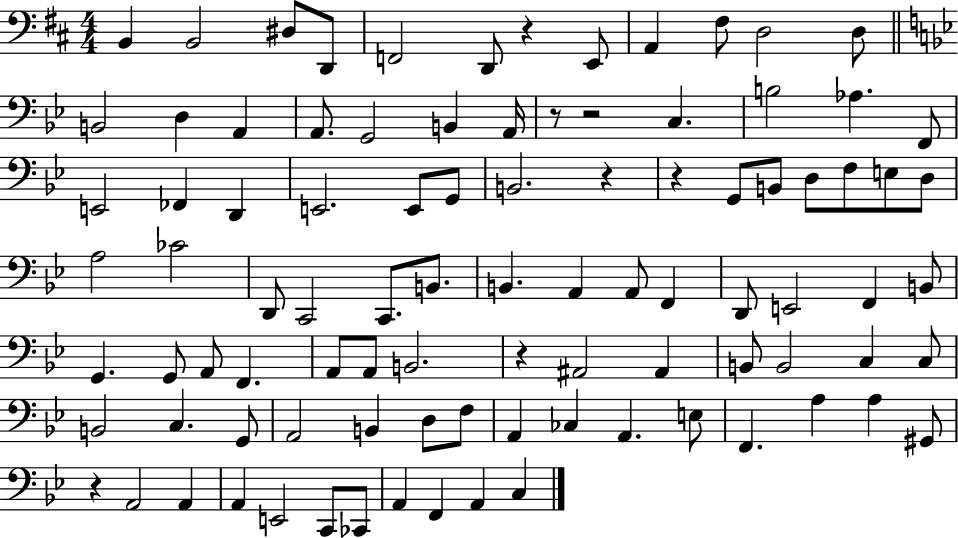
{
  \clef bass
  \numericTimeSignature
  \time 4/4
  \key d \major
  b,4 b,2 dis8 d,8 | f,2 d,8 r4 e,8 | a,4 fis8 d2 d8 | \bar "||" \break \key g \minor b,2 d4 a,4 | a,8. g,2 b,4 a,16 | r8 r2 c4. | b2 aes4. f,8 | \break e,2 fes,4 d,4 | e,2. e,8 g,8 | b,2. r4 | r4 g,8 b,8 d8 f8 e8 d8 | \break a2 ces'2 | d,8 c,2 c,8. b,8. | b,4. a,4 a,8 f,4 | d,8 e,2 f,4 b,8 | \break g,4. g,8 a,8 f,4. | a,8 a,8 b,2. | r4 ais,2 ais,4 | b,8 b,2 c4 c8 | \break b,2 c4. g,8 | a,2 b,4 d8 f8 | a,4 ces4 a,4. e8 | f,4. a4 a4 gis,8 | \break r4 a,2 a,4 | a,4 e,2 c,8 ces,8 | a,4 f,4 a,4 c4 | \bar "|."
}